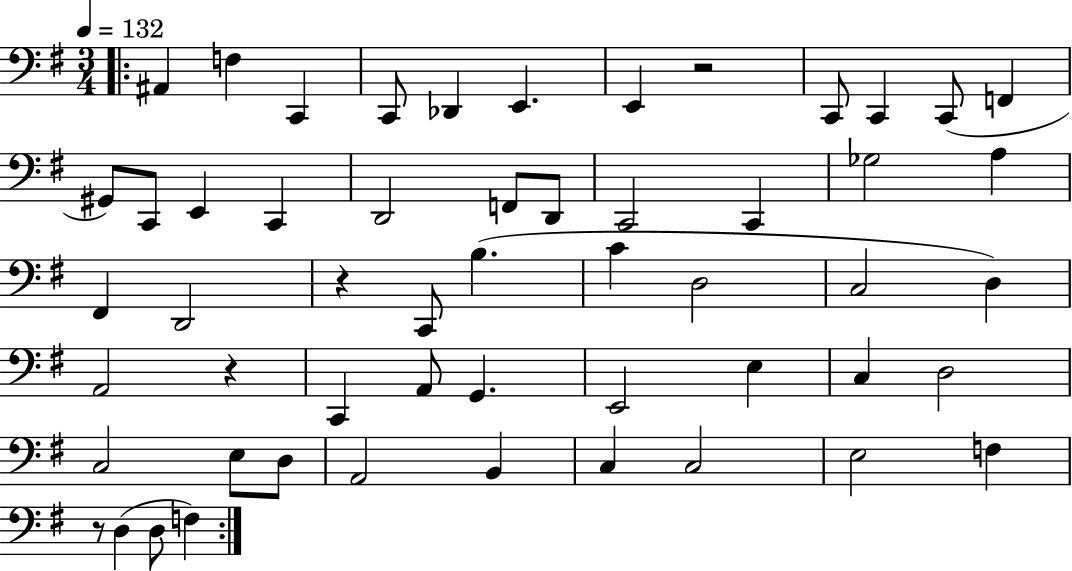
A#2/q F3/q C2/q C2/e Db2/q E2/q. E2/q R/h C2/e C2/q C2/e F2/q G#2/e C2/e E2/q C2/q D2/h F2/e D2/e C2/h C2/q Gb3/h A3/q F#2/q D2/h R/q C2/e B3/q. C4/q D3/h C3/h D3/q A2/h R/q C2/q A2/e G2/q. E2/h E3/q C3/q D3/h C3/h E3/e D3/e A2/h B2/q C3/q C3/h E3/h F3/q R/e D3/q D3/e F3/q